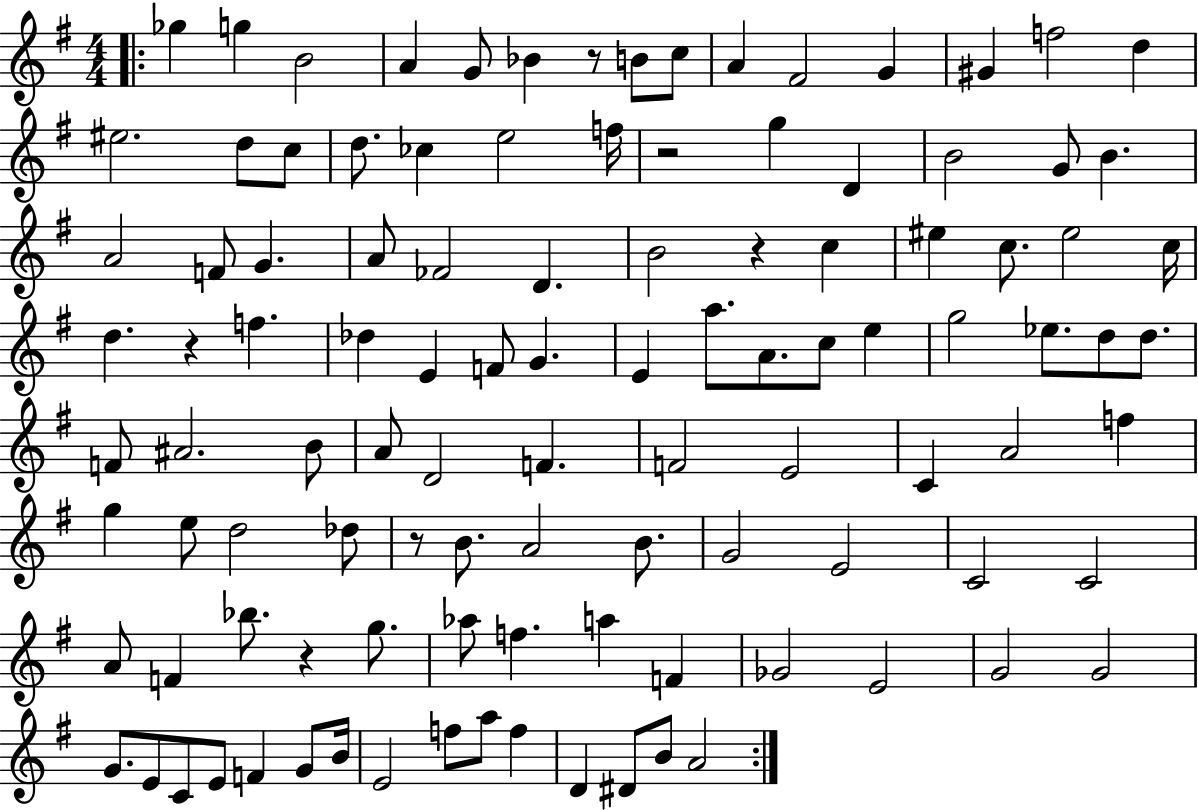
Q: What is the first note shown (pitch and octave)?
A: Gb5